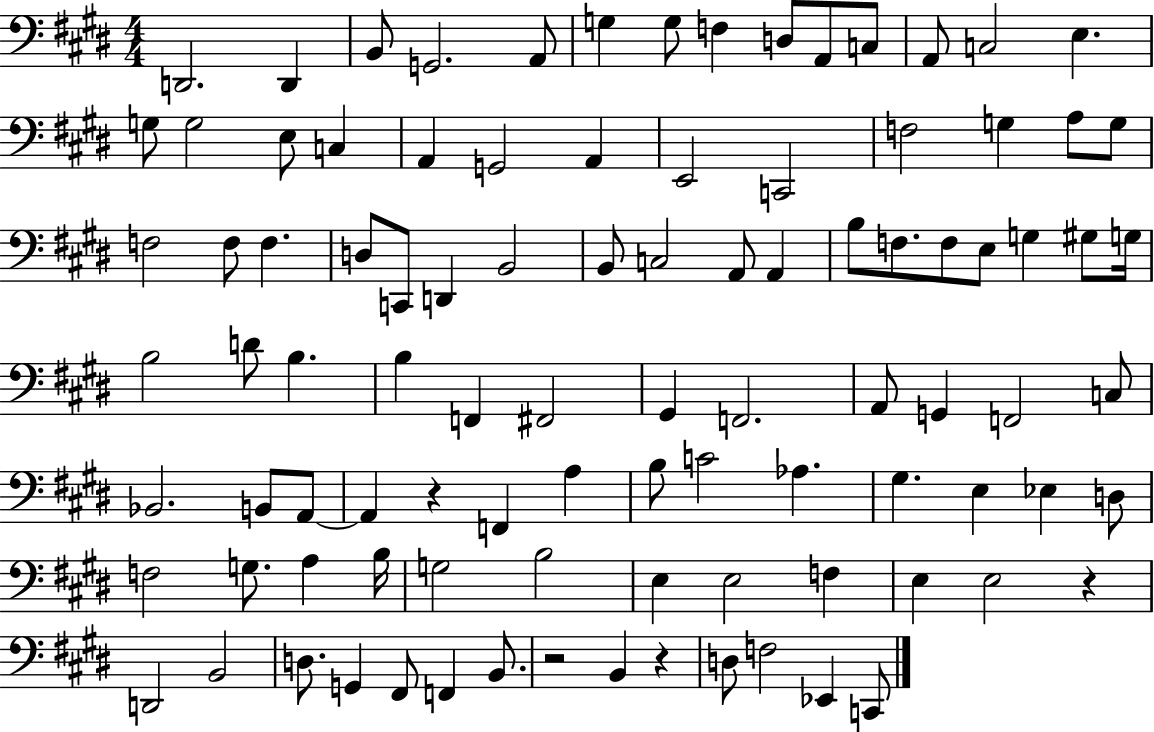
X:1
T:
M:4/4
L:1/8
K:E clef=bass
=D,,6 =D,,2 | B,, =G,,6 A,, | =G,2 =G, =F,2 =D, A,, =C, | A,, =C,4 E,3 |
=G, =G,4 E, =C,2 | A,,2 =G,,4 A,,2 | E,,4 =C,,4 | =F,4 =G,2 A, =G, |
=F,4 =F, =F,3 | =D, =C,, =D,,2 B,,4 | B,, =C,4 A,, A,,2 | B, =F,3/2 =F, E, =G,2 ^G, =G,/2 |
B,4 =D B,3 | B,2 =F,,2 ^F,,4 | G,,2 =F,,6 | A,, =G,,2 =F,,4 =C, |
_B,,6 =B,, A,,- | A,,2 z2 =F,,2 A,2 | B, =C4 _A,3 | G,3 E,2 _E,2 =D, |
=F,4 =G,3/2 A,2 B,/2 | =G,4 B,4 | E,2 E,4 =F,2 | E,2 E,4 z2 |
=D,,4 B,,4 | =D,3/2 =G,,2 F,, =F,,2 B,,3/2 | z4 B,,2 z2 | =D, =F,4 _E,,2 =C,, |]